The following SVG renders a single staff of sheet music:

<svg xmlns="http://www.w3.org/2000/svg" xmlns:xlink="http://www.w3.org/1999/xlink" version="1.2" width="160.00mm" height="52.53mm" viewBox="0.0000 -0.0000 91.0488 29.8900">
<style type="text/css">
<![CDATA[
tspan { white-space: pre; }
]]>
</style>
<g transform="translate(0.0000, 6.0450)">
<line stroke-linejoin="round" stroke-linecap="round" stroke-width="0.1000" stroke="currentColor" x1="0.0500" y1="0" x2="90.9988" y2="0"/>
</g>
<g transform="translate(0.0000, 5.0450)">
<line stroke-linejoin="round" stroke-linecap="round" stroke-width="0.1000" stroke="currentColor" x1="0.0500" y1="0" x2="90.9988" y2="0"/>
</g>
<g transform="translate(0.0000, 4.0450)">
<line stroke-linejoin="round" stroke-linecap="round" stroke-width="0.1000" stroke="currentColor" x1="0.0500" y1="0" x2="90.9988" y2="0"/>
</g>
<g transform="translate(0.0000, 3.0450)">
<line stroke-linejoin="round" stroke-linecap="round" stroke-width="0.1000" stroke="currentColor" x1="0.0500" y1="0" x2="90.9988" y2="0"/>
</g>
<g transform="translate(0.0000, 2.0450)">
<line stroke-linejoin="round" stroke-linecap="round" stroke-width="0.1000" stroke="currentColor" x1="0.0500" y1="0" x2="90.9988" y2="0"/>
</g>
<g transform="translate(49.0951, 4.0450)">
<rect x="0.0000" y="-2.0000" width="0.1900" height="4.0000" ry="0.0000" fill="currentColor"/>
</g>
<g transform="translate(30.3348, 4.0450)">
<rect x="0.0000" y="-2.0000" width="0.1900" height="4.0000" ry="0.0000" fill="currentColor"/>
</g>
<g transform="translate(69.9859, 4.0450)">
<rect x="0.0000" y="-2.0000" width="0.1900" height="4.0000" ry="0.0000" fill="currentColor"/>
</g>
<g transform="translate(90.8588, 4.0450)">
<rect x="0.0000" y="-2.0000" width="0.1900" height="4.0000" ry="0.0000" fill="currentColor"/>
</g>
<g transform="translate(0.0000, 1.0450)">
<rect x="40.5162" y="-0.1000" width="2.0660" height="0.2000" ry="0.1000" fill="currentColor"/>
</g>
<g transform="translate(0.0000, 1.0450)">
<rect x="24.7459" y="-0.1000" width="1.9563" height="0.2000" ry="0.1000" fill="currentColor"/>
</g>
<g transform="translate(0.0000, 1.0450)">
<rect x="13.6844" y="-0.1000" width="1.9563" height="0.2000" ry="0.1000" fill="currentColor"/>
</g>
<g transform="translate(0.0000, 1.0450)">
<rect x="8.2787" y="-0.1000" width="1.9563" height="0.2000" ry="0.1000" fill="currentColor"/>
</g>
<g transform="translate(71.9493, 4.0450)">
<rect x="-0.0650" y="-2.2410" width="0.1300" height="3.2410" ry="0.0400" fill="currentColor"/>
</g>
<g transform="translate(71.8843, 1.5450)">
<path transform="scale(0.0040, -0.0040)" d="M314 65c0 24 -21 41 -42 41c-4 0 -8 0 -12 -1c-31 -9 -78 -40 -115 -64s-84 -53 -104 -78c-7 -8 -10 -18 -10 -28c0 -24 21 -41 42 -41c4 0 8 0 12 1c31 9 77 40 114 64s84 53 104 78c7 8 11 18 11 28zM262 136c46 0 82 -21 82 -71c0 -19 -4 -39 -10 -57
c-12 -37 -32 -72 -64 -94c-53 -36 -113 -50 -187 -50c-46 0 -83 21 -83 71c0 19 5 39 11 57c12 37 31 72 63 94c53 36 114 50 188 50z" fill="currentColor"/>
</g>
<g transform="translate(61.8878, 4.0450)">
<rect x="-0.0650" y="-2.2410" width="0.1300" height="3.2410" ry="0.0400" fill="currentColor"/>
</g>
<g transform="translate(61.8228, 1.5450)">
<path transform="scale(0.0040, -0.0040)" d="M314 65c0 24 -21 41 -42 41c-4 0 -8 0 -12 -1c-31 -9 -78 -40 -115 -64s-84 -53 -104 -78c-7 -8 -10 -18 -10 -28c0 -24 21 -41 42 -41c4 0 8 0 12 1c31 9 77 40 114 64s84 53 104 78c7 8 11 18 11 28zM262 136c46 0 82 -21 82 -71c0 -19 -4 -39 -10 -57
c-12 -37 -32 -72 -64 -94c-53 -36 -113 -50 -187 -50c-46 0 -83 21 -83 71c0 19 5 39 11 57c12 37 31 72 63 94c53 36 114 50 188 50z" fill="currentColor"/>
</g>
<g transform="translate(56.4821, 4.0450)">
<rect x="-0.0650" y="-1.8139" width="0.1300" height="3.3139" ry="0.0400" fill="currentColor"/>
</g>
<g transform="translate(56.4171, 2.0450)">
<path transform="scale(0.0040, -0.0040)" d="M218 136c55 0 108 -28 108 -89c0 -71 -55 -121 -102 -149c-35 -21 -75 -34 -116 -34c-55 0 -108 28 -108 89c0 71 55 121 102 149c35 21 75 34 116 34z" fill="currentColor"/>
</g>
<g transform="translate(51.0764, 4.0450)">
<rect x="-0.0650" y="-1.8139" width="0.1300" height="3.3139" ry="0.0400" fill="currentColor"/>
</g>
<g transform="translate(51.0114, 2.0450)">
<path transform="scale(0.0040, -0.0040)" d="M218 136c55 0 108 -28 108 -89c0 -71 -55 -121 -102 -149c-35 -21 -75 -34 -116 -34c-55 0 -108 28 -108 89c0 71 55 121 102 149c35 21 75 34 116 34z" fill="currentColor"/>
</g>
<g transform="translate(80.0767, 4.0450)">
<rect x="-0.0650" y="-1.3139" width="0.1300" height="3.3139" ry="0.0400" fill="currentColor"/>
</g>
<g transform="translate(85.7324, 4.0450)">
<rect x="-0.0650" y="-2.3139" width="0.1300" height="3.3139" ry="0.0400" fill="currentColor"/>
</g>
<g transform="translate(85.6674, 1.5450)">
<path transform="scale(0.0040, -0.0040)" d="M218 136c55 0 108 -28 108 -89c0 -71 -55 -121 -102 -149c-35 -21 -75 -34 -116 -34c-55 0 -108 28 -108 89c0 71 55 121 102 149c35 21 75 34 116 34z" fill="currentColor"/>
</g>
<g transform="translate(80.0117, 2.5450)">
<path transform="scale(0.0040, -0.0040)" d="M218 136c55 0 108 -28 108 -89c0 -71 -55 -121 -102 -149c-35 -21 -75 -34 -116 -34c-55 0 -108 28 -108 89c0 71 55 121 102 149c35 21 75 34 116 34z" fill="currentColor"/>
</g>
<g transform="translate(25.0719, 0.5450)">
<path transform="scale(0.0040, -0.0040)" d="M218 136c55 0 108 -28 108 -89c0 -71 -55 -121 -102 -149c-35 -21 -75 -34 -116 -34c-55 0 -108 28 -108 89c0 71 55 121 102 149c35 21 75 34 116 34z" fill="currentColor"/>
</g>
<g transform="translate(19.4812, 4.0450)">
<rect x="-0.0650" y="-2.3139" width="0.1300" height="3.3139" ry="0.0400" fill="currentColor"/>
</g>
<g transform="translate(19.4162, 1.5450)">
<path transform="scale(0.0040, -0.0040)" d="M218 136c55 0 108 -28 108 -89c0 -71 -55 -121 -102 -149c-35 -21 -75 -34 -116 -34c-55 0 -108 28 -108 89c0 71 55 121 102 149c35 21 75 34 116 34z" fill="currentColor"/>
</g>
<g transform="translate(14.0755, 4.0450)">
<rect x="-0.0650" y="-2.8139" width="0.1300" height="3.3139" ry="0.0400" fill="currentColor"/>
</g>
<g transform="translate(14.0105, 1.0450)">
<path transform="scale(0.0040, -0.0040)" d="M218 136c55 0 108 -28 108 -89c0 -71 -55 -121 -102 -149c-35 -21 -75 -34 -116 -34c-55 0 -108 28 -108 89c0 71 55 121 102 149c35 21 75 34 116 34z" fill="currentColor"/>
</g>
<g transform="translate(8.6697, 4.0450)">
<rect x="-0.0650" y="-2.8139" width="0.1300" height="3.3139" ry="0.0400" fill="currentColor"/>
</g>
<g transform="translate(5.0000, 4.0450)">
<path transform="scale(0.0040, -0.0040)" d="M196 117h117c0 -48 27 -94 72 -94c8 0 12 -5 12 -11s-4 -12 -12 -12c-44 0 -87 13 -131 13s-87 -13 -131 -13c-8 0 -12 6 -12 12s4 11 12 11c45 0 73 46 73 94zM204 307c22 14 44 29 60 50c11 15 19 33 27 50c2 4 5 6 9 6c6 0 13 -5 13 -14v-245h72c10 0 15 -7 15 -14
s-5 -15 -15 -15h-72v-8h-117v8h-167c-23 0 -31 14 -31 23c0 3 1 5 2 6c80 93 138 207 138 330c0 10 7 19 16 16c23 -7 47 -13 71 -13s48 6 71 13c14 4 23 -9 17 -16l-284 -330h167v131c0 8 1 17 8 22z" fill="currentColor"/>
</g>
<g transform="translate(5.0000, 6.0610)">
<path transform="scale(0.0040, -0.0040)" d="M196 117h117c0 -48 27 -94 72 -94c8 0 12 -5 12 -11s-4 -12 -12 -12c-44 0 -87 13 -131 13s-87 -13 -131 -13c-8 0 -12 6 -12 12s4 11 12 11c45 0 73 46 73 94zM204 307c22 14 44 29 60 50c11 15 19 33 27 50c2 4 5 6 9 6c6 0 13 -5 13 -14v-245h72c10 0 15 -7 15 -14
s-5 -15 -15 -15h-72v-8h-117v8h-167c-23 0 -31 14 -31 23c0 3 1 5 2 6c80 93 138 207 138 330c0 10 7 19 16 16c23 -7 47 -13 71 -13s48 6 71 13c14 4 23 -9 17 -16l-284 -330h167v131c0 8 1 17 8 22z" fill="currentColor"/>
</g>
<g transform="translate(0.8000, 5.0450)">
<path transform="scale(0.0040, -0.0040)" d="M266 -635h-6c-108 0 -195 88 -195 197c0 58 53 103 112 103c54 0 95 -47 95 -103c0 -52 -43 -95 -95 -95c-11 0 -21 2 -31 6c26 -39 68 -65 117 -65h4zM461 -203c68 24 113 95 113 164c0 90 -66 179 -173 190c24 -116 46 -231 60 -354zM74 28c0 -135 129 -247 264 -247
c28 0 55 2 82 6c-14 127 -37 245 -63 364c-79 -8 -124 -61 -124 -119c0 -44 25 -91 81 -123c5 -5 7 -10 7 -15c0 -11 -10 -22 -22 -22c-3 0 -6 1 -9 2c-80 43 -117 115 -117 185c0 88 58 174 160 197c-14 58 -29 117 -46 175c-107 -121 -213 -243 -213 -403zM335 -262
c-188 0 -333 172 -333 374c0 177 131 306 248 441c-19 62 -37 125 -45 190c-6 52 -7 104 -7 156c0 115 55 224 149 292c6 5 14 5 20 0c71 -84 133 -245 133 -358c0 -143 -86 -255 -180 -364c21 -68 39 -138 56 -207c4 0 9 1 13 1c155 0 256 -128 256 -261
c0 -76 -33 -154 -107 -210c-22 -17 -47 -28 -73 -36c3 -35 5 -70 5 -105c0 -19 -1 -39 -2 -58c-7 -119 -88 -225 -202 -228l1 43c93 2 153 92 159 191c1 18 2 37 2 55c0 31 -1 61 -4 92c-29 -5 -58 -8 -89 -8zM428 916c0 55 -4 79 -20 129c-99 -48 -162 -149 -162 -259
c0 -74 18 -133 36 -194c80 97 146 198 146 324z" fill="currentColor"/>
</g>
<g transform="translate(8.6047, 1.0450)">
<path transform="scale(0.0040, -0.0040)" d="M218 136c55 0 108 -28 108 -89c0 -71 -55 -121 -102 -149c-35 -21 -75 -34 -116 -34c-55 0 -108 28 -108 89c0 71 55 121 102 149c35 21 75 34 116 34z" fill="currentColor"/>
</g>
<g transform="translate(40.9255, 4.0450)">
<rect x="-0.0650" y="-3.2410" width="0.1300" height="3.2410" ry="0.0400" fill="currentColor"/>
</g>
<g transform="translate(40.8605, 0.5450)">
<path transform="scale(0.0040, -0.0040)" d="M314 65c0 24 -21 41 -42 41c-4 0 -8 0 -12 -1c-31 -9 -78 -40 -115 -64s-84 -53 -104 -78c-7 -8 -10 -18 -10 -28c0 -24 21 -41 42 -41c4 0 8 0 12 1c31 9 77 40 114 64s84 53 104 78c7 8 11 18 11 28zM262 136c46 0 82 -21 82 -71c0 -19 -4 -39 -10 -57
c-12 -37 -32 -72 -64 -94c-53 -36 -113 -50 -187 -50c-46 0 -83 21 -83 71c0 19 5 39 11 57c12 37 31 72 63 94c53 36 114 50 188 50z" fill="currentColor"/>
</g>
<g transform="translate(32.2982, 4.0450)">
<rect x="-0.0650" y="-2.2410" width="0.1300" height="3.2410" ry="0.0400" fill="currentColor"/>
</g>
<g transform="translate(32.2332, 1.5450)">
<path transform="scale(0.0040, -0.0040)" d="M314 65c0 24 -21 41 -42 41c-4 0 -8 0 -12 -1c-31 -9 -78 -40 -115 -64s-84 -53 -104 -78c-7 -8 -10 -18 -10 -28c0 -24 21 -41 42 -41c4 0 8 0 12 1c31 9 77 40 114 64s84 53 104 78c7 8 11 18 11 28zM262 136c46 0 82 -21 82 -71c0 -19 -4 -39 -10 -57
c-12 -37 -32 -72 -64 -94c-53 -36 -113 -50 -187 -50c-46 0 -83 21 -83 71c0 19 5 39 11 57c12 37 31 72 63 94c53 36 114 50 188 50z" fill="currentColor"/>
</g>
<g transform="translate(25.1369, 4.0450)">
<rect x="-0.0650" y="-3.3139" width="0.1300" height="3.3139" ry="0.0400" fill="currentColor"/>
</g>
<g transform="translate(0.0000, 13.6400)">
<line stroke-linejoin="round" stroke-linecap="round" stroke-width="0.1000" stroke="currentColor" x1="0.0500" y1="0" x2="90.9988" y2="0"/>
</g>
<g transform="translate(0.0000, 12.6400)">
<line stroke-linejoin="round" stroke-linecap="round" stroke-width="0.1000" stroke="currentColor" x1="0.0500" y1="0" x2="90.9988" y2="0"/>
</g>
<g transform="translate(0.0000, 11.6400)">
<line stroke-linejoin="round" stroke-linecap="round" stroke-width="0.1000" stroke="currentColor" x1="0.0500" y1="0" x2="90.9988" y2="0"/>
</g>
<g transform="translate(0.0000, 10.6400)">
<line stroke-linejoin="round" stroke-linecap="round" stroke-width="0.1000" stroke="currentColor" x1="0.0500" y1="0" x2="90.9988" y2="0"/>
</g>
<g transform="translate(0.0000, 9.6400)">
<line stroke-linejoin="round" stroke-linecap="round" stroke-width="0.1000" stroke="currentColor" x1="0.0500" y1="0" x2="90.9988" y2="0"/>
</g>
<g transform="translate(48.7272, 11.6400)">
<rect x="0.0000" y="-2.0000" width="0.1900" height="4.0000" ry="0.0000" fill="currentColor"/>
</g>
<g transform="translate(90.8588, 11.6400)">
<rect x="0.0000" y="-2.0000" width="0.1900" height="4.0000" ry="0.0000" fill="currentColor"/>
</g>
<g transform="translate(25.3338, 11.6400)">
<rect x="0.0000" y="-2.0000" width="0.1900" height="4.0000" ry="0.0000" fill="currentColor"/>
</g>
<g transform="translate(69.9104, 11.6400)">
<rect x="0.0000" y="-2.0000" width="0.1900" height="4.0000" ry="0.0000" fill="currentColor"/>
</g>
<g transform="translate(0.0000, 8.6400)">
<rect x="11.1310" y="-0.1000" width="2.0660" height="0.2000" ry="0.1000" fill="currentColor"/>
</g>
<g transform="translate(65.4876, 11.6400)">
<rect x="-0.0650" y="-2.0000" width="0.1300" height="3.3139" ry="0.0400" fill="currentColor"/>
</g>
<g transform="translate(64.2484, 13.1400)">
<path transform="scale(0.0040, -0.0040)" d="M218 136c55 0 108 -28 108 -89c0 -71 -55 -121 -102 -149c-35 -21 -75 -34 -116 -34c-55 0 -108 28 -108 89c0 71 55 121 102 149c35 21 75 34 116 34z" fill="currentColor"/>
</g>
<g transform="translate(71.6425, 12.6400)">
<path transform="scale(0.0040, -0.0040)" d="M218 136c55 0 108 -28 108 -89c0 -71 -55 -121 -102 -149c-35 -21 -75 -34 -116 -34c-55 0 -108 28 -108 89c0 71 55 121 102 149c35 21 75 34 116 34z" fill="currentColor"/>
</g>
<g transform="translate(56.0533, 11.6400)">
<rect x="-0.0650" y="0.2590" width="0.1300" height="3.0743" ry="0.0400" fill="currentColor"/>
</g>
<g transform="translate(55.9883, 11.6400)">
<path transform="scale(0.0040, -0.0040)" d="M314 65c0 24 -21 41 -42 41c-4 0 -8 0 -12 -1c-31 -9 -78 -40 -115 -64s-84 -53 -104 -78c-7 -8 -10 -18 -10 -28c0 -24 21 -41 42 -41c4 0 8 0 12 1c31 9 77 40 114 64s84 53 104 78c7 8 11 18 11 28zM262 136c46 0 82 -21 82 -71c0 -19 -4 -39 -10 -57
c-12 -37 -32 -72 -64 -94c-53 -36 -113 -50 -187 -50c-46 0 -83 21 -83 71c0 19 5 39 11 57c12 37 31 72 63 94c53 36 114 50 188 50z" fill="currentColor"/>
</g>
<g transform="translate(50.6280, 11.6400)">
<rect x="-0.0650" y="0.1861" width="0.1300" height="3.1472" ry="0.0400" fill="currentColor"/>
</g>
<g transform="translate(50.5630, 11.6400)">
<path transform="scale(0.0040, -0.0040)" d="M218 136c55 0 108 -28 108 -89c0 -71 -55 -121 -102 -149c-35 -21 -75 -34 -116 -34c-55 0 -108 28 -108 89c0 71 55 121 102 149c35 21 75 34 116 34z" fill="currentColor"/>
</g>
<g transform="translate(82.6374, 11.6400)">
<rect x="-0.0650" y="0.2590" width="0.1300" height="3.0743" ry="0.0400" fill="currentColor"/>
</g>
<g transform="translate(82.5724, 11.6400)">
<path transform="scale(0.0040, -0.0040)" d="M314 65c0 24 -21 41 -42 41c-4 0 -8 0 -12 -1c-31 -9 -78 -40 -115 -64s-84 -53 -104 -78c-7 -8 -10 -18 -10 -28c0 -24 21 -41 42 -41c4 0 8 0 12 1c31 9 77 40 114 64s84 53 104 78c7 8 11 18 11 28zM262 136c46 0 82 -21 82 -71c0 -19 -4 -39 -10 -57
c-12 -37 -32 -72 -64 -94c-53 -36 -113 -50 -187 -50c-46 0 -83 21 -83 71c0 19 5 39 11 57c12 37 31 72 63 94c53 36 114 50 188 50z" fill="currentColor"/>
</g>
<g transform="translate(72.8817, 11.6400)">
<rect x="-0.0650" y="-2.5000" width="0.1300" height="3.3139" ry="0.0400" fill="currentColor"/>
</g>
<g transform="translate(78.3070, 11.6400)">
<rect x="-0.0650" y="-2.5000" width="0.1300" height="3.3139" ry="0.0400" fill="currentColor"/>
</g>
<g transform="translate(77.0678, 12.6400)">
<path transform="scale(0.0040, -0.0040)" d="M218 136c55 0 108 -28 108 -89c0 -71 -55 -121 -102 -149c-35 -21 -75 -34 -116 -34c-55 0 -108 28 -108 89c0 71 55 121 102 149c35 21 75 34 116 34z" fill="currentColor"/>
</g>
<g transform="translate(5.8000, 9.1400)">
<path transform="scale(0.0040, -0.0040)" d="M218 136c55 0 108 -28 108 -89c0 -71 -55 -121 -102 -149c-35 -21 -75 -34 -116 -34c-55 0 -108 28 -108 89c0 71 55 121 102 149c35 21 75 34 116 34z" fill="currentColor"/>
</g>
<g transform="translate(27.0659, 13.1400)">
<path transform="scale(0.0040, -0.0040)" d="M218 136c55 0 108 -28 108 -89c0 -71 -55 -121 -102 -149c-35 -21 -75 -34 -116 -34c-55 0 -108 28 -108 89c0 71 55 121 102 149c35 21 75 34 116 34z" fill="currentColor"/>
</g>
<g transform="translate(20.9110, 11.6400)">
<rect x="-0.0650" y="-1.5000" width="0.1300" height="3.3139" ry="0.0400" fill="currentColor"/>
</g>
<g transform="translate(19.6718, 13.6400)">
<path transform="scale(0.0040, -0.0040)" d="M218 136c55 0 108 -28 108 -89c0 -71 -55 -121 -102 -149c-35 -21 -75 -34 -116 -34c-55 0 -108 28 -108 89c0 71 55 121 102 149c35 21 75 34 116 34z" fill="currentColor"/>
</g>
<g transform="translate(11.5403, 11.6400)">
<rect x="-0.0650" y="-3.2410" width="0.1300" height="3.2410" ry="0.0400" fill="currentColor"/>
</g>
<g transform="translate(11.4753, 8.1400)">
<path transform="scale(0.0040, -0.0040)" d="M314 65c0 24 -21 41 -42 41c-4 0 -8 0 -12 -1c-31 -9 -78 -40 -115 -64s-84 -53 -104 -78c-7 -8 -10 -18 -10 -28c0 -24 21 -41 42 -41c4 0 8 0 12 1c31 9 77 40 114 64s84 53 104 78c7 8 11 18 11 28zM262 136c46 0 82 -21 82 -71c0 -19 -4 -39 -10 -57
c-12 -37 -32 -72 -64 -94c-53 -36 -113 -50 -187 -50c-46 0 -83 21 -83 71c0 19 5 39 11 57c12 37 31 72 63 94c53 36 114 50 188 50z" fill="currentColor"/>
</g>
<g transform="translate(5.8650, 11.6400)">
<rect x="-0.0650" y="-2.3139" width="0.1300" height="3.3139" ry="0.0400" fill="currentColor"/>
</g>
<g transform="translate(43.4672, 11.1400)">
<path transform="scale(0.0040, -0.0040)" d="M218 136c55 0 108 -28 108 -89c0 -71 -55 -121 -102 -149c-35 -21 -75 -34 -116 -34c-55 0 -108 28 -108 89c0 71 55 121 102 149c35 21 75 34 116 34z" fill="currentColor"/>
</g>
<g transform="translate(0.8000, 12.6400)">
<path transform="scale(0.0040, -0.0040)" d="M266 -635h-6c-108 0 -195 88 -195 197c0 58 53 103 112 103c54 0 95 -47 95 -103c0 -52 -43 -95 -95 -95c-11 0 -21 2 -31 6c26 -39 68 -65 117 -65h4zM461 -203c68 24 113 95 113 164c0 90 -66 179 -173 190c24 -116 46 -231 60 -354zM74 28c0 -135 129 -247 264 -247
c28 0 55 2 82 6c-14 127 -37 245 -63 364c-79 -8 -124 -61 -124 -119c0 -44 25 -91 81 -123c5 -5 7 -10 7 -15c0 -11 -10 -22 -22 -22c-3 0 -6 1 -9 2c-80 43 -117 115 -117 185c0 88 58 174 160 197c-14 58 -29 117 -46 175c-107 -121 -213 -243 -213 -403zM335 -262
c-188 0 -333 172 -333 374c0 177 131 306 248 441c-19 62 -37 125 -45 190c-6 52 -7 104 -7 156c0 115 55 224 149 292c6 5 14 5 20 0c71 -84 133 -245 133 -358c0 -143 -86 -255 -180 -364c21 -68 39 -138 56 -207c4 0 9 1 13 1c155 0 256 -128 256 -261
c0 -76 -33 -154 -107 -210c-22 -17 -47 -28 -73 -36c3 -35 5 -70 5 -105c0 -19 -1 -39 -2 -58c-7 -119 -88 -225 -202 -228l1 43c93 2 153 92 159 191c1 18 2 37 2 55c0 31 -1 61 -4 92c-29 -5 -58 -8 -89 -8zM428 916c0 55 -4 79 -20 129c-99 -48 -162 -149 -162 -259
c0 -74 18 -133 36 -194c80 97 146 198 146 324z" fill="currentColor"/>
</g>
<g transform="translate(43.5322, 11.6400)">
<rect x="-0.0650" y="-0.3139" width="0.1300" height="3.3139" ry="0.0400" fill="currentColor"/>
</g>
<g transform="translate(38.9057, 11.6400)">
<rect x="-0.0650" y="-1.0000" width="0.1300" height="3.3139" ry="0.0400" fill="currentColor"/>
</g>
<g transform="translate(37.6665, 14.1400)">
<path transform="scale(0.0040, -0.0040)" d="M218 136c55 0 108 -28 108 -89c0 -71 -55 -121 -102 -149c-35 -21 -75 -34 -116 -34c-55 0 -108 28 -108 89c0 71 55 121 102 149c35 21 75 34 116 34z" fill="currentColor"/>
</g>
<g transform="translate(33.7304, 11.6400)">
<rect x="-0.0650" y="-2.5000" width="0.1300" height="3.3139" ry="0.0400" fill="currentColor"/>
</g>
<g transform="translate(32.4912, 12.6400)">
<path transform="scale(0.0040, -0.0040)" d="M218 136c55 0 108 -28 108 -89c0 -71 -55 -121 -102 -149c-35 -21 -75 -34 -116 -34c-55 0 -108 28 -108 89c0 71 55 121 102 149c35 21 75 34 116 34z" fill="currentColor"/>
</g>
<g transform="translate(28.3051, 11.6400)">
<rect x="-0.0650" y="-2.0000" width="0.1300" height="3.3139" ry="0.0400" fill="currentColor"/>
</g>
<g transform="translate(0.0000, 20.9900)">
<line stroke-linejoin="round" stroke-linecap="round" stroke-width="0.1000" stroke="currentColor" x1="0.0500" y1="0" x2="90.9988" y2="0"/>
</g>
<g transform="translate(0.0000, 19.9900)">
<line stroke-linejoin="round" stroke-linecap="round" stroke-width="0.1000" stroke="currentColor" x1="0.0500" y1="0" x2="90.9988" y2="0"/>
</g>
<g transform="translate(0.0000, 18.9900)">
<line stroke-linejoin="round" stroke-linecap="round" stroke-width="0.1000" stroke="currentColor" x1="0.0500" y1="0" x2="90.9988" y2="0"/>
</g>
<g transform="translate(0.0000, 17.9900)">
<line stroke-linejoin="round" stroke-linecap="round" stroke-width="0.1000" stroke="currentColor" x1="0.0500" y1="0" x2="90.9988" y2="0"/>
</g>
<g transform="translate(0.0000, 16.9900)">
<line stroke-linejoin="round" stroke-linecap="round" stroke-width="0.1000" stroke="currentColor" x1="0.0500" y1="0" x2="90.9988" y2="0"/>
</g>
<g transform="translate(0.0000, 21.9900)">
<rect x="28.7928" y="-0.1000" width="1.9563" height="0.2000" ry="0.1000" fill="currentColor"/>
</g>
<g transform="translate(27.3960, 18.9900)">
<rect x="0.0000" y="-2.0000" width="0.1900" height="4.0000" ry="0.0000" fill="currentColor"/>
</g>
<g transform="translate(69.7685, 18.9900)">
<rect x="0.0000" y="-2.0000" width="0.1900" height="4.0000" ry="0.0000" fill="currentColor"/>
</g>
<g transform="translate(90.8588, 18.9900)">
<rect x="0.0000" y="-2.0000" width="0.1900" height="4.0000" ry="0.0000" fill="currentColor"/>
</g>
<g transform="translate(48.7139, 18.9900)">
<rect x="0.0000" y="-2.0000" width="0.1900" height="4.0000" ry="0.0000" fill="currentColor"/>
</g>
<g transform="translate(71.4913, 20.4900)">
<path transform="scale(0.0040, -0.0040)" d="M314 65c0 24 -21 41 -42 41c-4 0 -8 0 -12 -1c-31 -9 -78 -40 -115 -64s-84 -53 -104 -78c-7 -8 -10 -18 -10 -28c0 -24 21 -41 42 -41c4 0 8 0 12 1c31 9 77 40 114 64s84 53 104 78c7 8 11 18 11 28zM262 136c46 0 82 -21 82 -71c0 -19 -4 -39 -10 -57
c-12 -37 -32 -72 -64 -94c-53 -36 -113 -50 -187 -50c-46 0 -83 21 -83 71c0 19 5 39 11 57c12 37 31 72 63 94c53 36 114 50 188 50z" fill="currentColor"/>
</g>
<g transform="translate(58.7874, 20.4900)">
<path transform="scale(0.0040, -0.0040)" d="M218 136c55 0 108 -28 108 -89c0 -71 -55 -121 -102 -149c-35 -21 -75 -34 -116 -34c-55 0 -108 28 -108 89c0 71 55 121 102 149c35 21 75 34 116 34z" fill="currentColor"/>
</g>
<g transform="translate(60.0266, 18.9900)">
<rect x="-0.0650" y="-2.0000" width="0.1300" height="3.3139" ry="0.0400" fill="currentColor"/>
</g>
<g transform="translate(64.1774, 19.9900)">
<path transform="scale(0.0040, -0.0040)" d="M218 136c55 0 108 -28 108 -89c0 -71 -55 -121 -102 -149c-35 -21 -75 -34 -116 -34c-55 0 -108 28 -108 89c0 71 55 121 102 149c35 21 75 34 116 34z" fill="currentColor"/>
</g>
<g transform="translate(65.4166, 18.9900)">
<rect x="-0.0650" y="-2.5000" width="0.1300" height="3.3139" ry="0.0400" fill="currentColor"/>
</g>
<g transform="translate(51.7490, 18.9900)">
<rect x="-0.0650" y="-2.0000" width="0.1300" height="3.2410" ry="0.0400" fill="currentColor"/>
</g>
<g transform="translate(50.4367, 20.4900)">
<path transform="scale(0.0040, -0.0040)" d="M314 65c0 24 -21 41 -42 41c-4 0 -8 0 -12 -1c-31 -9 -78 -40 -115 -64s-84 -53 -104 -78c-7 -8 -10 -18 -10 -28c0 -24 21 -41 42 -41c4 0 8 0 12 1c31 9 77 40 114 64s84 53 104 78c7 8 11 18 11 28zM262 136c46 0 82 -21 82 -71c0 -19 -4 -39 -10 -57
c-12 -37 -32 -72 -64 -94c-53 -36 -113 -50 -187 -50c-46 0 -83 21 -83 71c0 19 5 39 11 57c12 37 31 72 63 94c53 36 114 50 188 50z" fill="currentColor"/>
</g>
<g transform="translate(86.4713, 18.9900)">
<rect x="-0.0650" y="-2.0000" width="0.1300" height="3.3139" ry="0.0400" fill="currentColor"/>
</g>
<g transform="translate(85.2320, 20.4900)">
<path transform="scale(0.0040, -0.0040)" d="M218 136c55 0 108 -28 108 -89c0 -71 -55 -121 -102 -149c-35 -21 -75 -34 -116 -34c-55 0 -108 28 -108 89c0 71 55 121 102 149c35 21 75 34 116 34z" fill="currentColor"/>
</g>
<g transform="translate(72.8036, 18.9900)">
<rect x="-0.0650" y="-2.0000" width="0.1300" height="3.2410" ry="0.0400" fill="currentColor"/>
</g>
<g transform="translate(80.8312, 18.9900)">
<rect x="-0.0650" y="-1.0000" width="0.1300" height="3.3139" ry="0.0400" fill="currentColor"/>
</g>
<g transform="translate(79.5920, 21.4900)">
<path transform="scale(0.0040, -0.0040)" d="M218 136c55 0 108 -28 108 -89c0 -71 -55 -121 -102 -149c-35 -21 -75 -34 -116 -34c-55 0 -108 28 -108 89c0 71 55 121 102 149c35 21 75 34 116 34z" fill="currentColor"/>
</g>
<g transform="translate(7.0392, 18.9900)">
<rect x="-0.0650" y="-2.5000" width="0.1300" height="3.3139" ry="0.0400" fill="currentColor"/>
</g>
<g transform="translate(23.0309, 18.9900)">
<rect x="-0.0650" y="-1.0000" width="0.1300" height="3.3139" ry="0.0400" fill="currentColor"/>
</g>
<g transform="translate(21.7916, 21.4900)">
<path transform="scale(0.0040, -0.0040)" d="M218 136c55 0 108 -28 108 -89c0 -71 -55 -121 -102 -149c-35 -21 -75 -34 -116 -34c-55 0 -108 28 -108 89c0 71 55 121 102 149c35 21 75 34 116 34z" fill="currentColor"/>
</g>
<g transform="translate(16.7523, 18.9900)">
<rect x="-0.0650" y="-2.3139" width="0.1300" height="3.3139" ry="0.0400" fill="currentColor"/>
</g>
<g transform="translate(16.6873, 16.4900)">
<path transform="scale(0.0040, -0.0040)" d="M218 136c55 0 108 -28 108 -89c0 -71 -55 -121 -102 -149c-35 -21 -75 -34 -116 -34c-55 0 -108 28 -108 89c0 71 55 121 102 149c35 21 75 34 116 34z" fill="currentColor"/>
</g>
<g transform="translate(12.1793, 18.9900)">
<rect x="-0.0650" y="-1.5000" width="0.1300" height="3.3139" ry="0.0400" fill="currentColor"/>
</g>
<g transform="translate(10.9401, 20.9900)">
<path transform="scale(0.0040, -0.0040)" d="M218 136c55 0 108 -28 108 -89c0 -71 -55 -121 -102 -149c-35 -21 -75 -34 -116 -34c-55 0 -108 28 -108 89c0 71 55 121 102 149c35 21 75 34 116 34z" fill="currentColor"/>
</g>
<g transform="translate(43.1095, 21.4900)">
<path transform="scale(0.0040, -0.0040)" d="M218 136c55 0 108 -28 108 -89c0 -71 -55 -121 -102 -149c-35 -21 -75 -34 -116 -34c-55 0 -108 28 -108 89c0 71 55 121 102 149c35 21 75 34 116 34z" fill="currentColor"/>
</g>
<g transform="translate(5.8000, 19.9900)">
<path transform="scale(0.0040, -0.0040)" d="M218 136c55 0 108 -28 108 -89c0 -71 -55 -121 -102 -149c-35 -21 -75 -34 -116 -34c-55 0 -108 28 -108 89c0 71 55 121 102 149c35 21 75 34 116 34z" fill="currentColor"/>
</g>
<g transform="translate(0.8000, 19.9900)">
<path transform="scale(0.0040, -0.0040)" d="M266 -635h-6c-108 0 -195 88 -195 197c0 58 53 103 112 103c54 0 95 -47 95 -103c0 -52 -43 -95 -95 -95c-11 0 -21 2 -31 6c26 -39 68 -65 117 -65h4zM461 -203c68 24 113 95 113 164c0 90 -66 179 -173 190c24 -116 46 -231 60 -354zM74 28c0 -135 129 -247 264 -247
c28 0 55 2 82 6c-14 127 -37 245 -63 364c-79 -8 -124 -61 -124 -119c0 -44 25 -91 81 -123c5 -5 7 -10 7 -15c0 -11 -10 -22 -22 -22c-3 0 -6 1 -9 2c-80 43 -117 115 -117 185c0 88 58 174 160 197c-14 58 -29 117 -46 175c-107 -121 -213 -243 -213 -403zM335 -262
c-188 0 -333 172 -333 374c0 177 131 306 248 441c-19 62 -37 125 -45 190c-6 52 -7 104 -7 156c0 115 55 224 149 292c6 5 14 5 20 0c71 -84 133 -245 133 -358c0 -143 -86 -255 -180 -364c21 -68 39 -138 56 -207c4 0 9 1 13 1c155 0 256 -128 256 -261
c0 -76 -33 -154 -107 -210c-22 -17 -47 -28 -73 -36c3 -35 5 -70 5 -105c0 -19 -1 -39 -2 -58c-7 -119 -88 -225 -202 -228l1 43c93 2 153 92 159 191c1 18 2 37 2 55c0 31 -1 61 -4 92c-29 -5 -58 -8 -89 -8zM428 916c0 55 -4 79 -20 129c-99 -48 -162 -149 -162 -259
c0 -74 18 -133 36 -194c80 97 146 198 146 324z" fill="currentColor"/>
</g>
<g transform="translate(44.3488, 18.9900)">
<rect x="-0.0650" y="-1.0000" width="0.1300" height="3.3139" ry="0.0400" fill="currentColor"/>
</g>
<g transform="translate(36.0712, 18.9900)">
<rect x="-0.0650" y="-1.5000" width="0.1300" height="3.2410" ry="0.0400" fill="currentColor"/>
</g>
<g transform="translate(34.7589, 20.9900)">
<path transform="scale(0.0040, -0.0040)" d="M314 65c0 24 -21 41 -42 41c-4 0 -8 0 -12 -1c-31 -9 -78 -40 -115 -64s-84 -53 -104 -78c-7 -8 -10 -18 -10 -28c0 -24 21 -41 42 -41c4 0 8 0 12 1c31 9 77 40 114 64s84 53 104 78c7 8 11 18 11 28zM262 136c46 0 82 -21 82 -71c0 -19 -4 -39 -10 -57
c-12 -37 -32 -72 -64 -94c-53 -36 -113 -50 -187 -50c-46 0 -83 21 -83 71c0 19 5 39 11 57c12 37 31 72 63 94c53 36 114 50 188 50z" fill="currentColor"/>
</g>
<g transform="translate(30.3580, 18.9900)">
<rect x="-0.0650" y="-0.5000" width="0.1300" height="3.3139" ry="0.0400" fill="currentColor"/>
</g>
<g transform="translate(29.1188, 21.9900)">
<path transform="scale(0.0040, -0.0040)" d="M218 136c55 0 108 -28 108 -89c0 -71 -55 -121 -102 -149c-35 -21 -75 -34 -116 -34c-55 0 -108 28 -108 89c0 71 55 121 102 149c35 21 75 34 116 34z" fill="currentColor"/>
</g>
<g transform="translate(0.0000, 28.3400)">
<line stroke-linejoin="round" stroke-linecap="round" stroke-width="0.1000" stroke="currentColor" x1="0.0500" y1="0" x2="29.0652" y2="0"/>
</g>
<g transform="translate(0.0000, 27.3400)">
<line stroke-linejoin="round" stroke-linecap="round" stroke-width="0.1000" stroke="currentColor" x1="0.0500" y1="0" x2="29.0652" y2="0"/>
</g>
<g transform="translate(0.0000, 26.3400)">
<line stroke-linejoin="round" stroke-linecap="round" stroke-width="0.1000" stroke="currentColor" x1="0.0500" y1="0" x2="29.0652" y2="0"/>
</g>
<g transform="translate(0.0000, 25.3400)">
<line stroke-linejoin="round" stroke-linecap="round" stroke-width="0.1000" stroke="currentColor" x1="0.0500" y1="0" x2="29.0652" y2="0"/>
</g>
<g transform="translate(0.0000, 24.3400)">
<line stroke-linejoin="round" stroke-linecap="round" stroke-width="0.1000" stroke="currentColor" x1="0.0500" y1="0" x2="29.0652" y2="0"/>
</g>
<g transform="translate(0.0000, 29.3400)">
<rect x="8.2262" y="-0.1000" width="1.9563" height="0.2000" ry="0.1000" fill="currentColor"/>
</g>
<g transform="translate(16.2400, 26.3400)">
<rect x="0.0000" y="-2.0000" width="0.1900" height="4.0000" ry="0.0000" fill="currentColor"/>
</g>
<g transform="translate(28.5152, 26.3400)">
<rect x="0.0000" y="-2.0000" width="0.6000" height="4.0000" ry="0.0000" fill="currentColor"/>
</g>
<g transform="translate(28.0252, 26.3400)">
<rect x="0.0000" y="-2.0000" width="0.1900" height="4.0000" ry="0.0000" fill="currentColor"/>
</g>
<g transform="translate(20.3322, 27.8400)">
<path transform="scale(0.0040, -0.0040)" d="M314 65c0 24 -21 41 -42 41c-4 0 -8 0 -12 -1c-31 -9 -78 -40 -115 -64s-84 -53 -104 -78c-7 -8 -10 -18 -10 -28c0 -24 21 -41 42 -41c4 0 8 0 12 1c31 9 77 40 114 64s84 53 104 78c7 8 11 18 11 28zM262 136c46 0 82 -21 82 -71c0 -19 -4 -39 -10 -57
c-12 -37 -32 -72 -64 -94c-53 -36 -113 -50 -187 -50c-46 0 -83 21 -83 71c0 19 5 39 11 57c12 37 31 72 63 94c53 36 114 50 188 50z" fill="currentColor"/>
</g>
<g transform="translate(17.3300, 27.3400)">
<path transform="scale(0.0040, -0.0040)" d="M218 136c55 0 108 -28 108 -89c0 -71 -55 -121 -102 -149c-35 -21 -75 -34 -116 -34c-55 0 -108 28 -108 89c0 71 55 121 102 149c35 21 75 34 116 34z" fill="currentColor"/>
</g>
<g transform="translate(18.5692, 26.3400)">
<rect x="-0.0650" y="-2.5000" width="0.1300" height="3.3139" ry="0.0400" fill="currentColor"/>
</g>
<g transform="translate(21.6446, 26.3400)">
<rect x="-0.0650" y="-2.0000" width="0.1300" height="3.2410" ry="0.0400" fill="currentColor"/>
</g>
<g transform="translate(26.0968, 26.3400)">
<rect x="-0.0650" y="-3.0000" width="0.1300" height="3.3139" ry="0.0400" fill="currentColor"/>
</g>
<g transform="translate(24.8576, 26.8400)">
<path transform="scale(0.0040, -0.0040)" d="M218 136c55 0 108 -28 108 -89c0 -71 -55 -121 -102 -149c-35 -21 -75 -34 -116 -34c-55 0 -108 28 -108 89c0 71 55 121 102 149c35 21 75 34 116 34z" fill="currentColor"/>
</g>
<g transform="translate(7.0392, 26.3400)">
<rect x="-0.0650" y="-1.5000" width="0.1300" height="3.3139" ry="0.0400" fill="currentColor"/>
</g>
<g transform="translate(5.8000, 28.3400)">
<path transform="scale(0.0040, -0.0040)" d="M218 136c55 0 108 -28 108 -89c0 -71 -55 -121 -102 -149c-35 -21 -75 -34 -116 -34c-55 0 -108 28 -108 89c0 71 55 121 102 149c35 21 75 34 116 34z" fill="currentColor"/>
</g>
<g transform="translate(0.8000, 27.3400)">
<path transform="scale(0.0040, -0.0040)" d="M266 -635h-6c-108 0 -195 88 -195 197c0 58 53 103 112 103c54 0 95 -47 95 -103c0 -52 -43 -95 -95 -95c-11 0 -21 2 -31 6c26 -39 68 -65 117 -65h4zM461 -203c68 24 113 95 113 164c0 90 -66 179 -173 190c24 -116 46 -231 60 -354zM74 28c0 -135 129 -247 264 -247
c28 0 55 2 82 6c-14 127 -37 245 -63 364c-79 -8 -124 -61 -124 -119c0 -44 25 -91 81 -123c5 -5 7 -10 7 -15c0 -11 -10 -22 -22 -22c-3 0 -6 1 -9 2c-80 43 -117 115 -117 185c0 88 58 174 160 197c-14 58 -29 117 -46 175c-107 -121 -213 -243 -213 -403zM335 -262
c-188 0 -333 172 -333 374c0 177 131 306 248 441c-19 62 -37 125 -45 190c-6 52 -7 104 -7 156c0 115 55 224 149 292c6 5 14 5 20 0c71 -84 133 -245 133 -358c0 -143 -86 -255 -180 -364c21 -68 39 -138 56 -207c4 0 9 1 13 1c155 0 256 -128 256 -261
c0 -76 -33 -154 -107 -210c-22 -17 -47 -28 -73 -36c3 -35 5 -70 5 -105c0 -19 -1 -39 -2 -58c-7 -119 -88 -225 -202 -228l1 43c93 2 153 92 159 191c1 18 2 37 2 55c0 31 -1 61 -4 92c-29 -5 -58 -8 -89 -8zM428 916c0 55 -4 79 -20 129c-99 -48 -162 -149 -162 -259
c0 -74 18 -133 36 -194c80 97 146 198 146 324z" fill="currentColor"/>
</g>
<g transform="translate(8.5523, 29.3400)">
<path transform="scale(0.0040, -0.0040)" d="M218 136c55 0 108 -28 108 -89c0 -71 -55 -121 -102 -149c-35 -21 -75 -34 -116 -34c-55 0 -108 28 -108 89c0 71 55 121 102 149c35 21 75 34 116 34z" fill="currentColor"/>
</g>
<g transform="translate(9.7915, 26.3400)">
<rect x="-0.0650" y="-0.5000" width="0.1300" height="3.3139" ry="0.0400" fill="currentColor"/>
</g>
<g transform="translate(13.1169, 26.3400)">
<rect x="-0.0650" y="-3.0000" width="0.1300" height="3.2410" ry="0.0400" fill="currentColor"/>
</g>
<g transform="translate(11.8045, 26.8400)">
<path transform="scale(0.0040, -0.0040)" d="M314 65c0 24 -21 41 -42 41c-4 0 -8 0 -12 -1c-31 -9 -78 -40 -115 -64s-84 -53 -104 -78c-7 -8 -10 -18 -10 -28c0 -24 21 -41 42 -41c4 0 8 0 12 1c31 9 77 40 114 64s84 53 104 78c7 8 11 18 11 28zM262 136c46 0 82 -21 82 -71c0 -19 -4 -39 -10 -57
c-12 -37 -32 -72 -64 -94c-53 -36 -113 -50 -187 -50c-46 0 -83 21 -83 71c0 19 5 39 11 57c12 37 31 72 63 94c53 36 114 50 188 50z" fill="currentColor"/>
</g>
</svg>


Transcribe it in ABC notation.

X:1
T:
M:4/4
L:1/8
K:C
a2 a2 g2 b2 | g4 b4 | f2 f2 g4 | g4 e2 g2 |
g2 b4 E2 | F2 G2 D2 c2 | B2 B4 F2 | G2 G2 B4 |
G2 E2 g2 D2 | C2 E4 D2 | F4 F2 G2 | F4 D2 F2 |
E2 C2 A4 | G2 F4 A2 |]